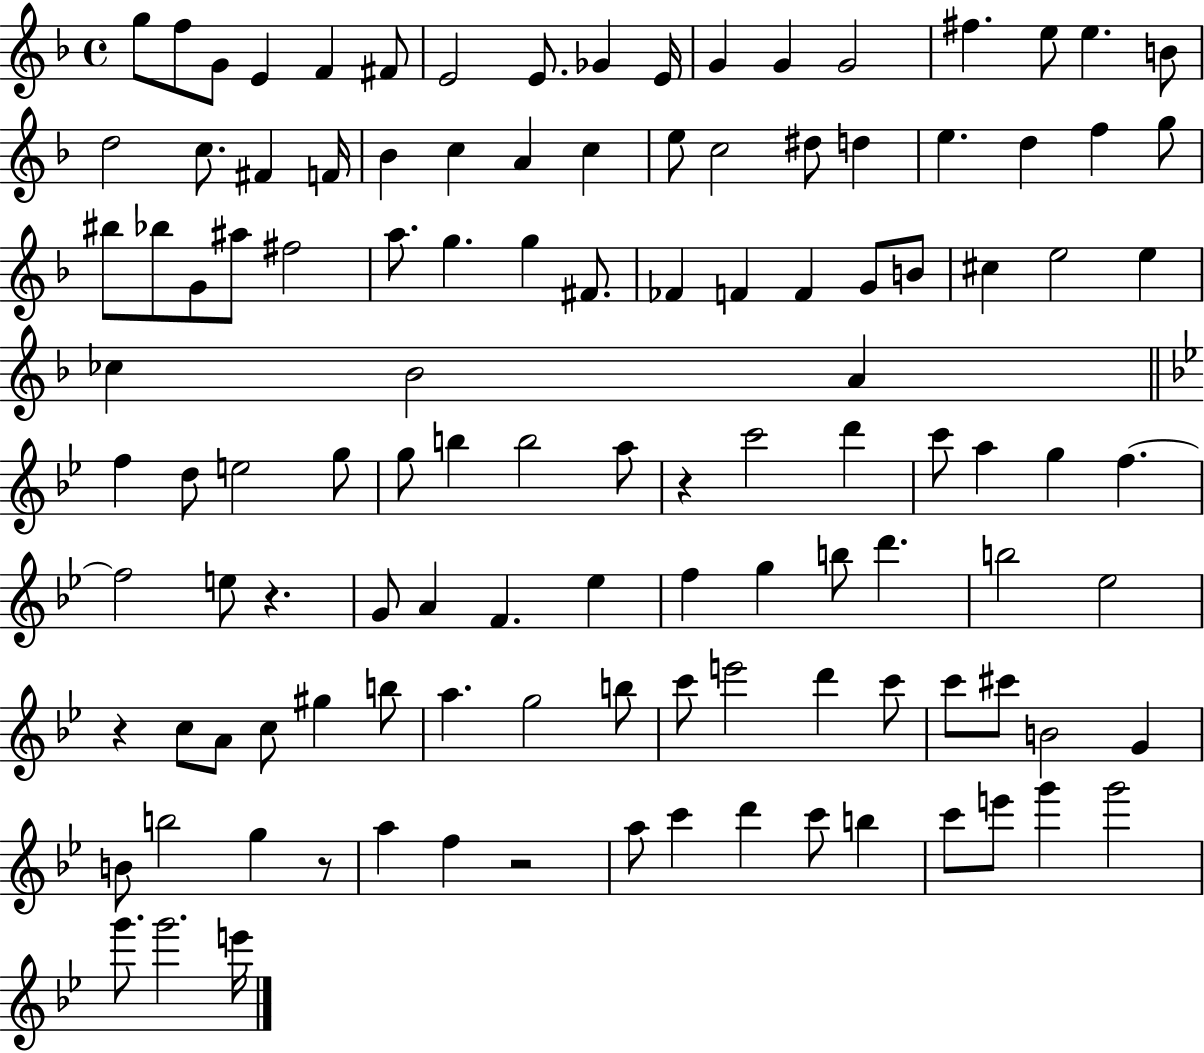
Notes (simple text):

G5/e F5/e G4/e E4/q F4/q F#4/e E4/h E4/e. Gb4/q E4/s G4/q G4/q G4/h F#5/q. E5/e E5/q. B4/e D5/h C5/e. F#4/q F4/s Bb4/q C5/q A4/q C5/q E5/e C5/h D#5/e D5/q E5/q. D5/q F5/q G5/e B#5/e Bb5/e G4/e A#5/e F#5/h A5/e. G5/q. G5/q F#4/e. Fb4/q F4/q F4/q G4/e B4/e C#5/q E5/h E5/q Cb5/q Bb4/h A4/q F5/q D5/e E5/h G5/e G5/e B5/q B5/h A5/e R/q C6/h D6/q C6/e A5/q G5/q F5/q. F5/h E5/e R/q. G4/e A4/q F4/q. Eb5/q F5/q G5/q B5/e D6/q. B5/h Eb5/h R/q C5/e A4/e C5/e G#5/q B5/e A5/q. G5/h B5/e C6/e E6/h D6/q C6/e C6/e C#6/e B4/h G4/q B4/e B5/h G5/q R/e A5/q F5/q R/h A5/e C6/q D6/q C6/e B5/q C6/e E6/e G6/q G6/h G6/e. G6/h. E6/s